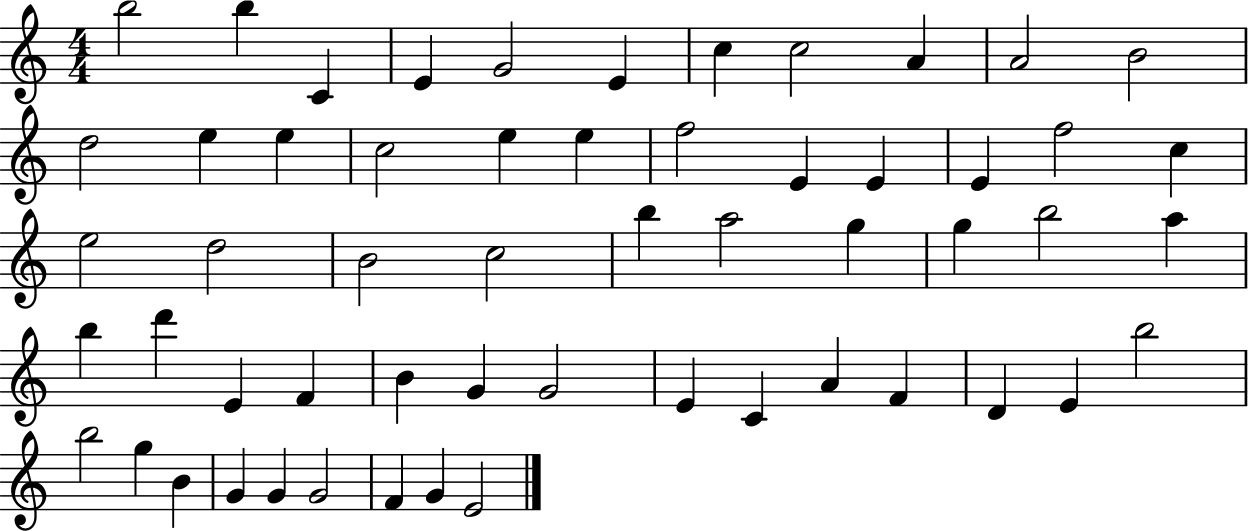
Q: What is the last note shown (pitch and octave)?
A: E4